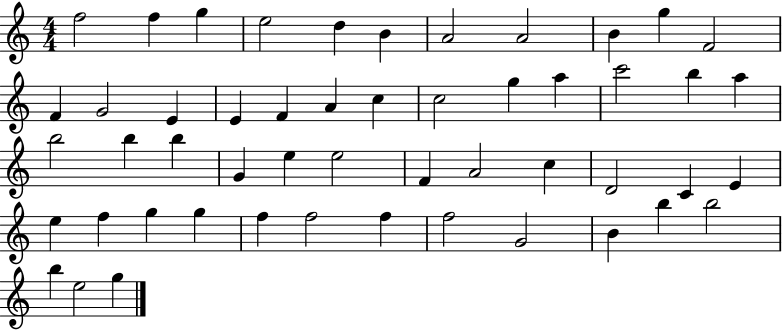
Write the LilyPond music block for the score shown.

{
  \clef treble
  \numericTimeSignature
  \time 4/4
  \key c \major
  f''2 f''4 g''4 | e''2 d''4 b'4 | a'2 a'2 | b'4 g''4 f'2 | \break f'4 g'2 e'4 | e'4 f'4 a'4 c''4 | c''2 g''4 a''4 | c'''2 b''4 a''4 | \break b''2 b''4 b''4 | g'4 e''4 e''2 | f'4 a'2 c''4 | d'2 c'4 e'4 | \break e''4 f''4 g''4 g''4 | f''4 f''2 f''4 | f''2 g'2 | b'4 b''4 b''2 | \break b''4 e''2 g''4 | \bar "|."
}